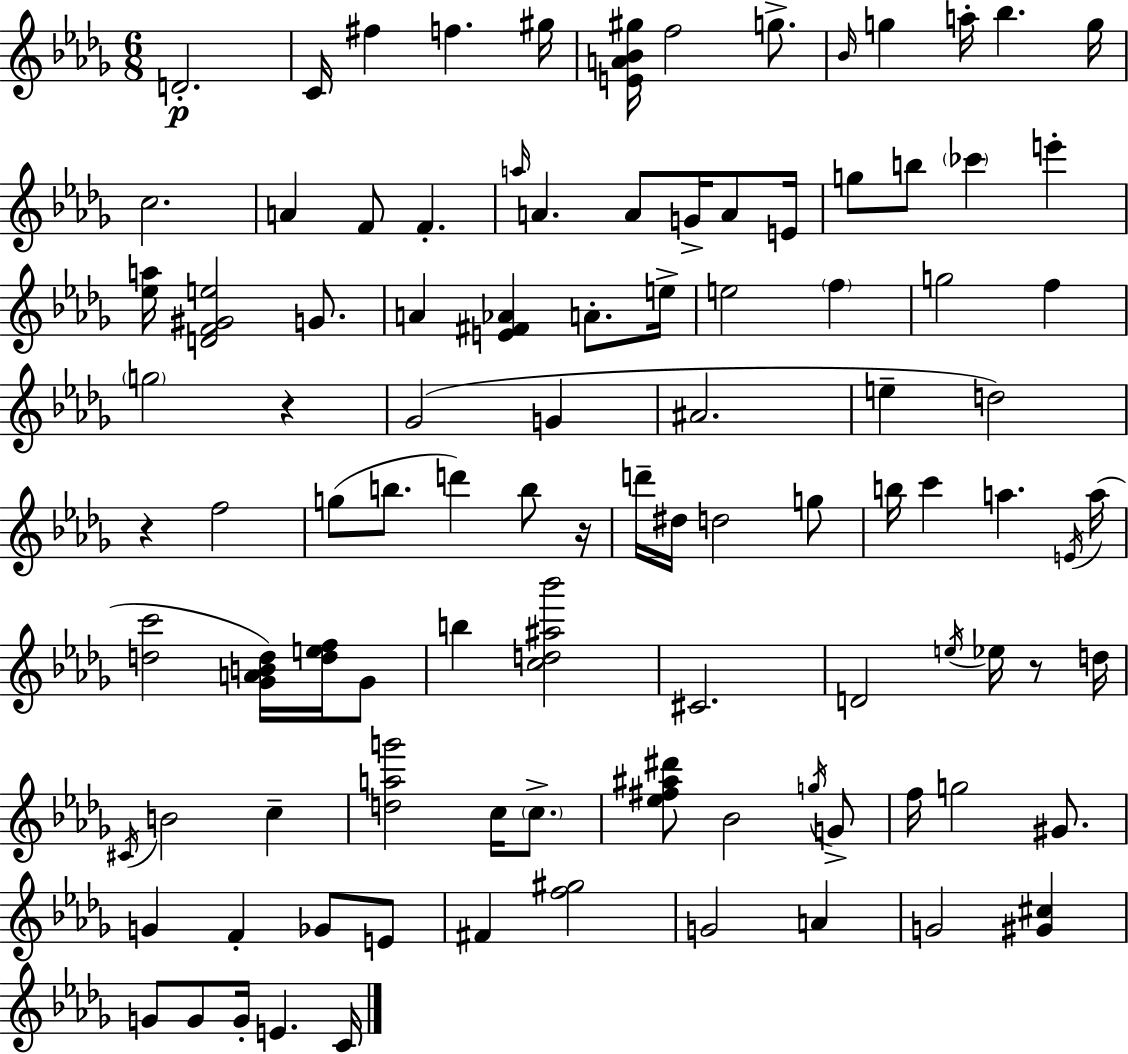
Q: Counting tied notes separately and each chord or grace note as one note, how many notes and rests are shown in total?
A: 101